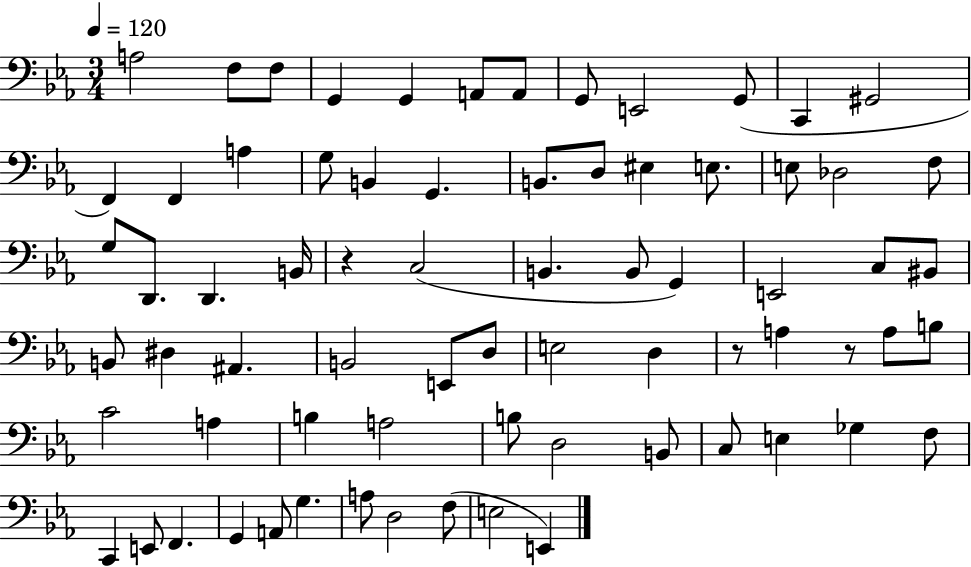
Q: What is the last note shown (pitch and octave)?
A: E2